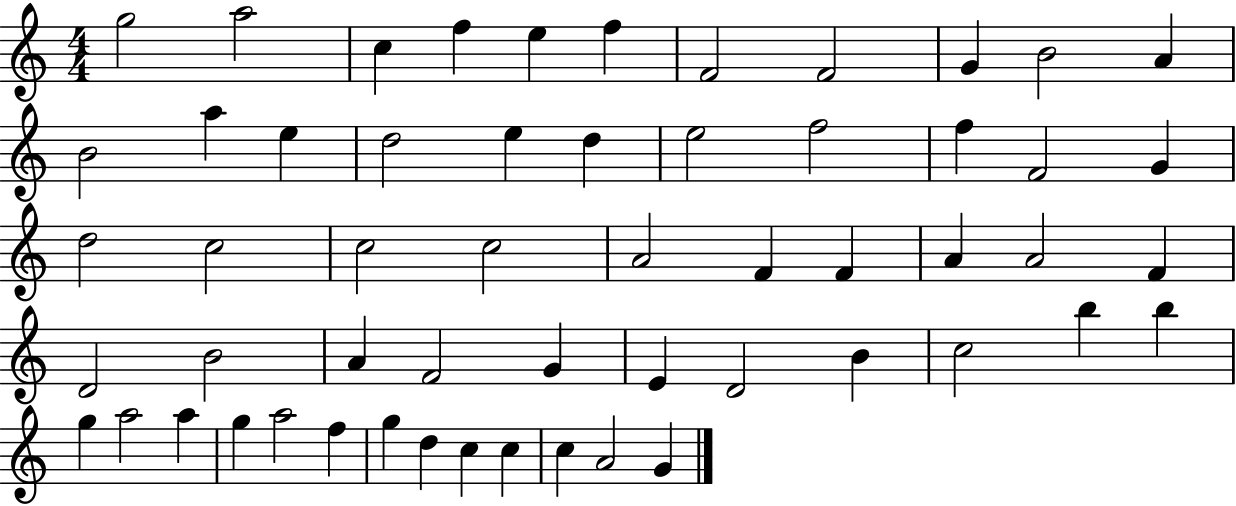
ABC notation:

X:1
T:
M:4/4
L:1/8
K:C
g4 a4 | c2 f2 e2 f2 | F4 F4 | G2 B4 A2 |
B4 a2 e2 | d4 e2 d2 | e4 f4 | f2 F4 G2 |
d4 c4 | c4 c4 | A4 F2 F2 | A2 A4 F2 |
D4 B4 | A2 F4 G2 | E2 D4 B2 | c4 b2 b2 |
g2 a4 a2 | g2 a4 f2 | g2 d2 c2 c2 | c2 A4 G2 |]